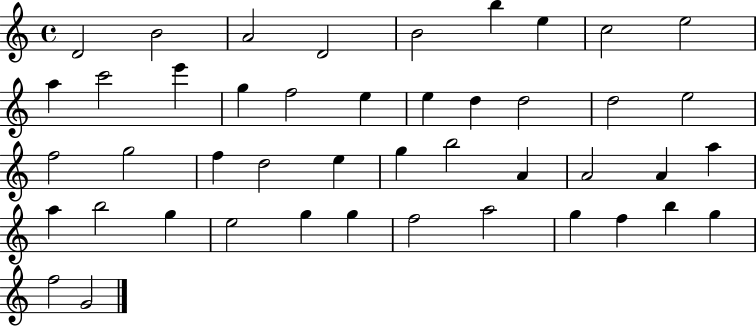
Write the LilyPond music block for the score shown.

{
  \clef treble
  \time 4/4
  \defaultTimeSignature
  \key c \major
  d'2 b'2 | a'2 d'2 | b'2 b''4 e''4 | c''2 e''2 | \break a''4 c'''2 e'''4 | g''4 f''2 e''4 | e''4 d''4 d''2 | d''2 e''2 | \break f''2 g''2 | f''4 d''2 e''4 | g''4 b''2 a'4 | a'2 a'4 a''4 | \break a''4 b''2 g''4 | e''2 g''4 g''4 | f''2 a''2 | g''4 f''4 b''4 g''4 | \break f''2 g'2 | \bar "|."
}